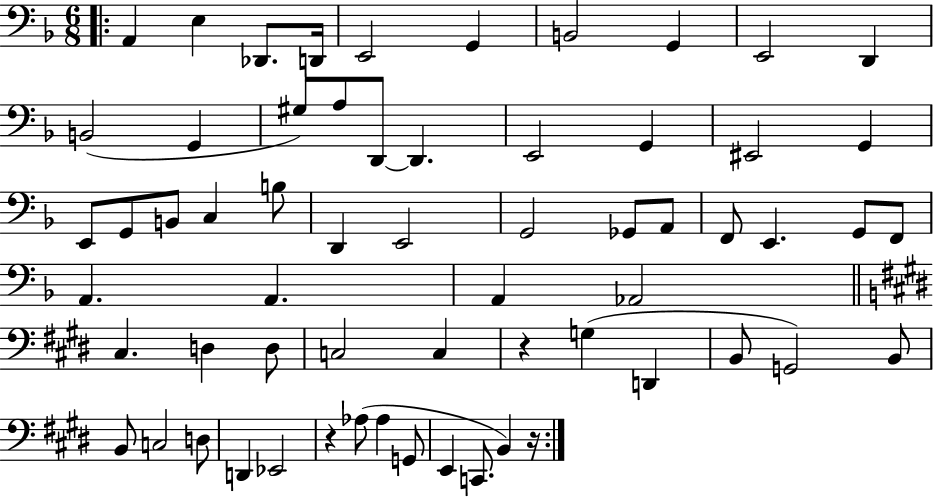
{
  \clef bass
  \numericTimeSignature
  \time 6/8
  \key f \major
  \repeat volta 2 { \bar ".|:" a,4 e4 des,8. d,16 | e,2 g,4 | b,2 g,4 | e,2 d,4 | \break b,2( g,4 | gis8) a8 d,8~ d,4. | e,2 g,4 | eis,2 g,4 | \break e,8 g,8 b,8 c4 b8 | d,4 e,2 | g,2 ges,8 a,8 | f,8 e,4. g,8 f,8 | \break a,4. a,4. | a,4 aes,2 | \bar "||" \break \key e \major cis4. d4 d8 | c2 c4 | r4 g4( d,4 | b,8 g,2) b,8 | \break b,8 c2 d8 | d,4 ees,2 | r4 aes8( aes4 g,8 | e,4 c,8. b,4) r16 | \break }
}